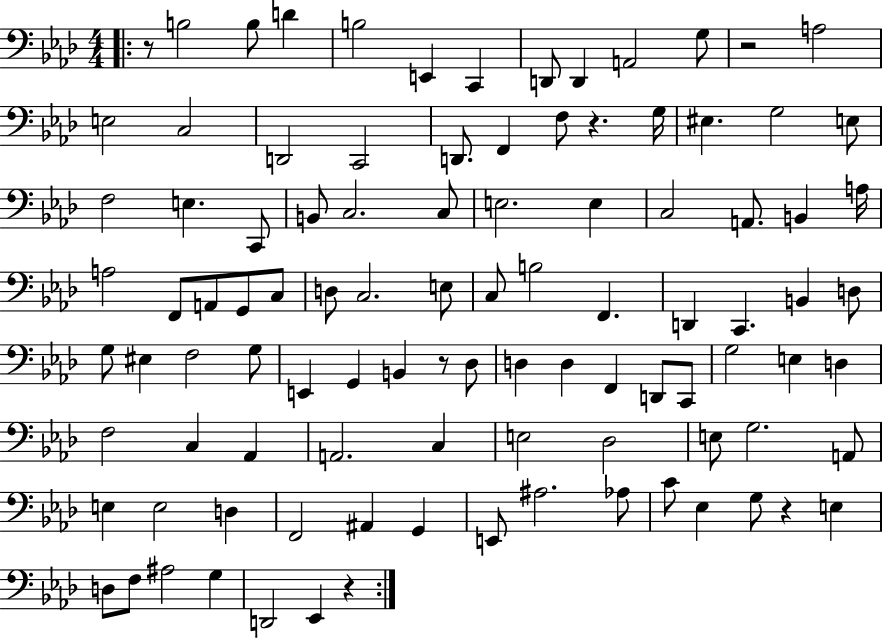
R/e B3/h B3/e D4/q B3/h E2/q C2/q D2/e D2/q A2/h G3/e R/h A3/h E3/h C3/h D2/h C2/h D2/e. F2/q F3/e R/q. G3/s E#3/q. G3/h E3/e F3/h E3/q. C2/e B2/e C3/h. C3/e E3/h. E3/q C3/h A2/e. B2/q A3/s A3/h F2/e A2/e G2/e C3/e D3/e C3/h. E3/e C3/e B3/h F2/q. D2/q C2/q. B2/q D3/e G3/e E#3/q F3/h G3/e E2/q G2/q B2/q R/e Db3/e D3/q D3/q F2/q D2/e C2/e G3/h E3/q D3/q F3/h C3/q Ab2/q A2/h. C3/q E3/h Db3/h E3/e G3/h. A2/e E3/q E3/h D3/q F2/h A#2/q G2/q E2/e A#3/h. Ab3/e C4/e Eb3/q G3/e R/q E3/q D3/e F3/e A#3/h G3/q D2/h Eb2/q R/q